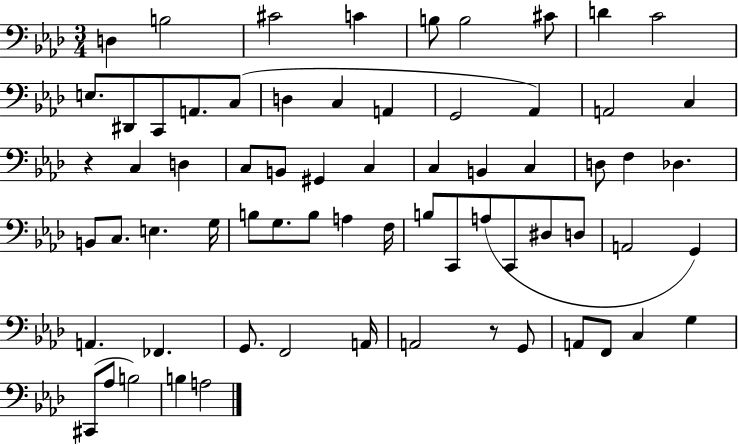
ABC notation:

X:1
T:
M:3/4
L:1/8
K:Ab clef=bass
=D,2 =B,4 | ^C4 =C2 | =B, =B,4 ^C | =D2 C4 |
=E,3/2 ^D,, C,, =A,,3/2 (C, | =D,2 C,2 =A,,2 | G,,4 A,,2) | =A,,4 C,2 |
z2 C,2 =D,2 | C, =B,, ^G,,2 C,2 | C,2 =B,,2 C,2 | =D, F,2 _D,3 |
=B,, C,3/2 =E,3 G,/2 | =B, G,3/2 =B, =A,2 F,/2 | =B, C,, (=A, C,, ^D, =D, | =A,,4 G,,2) |
=A,,3 _F,,3 | G,,3/2 F,,4 =A,,/2 | =A,,4 z G,, | =A,, F,, C,2 G,2 |
(^C,, A, =B,4) | =B,2 =A,4 |]